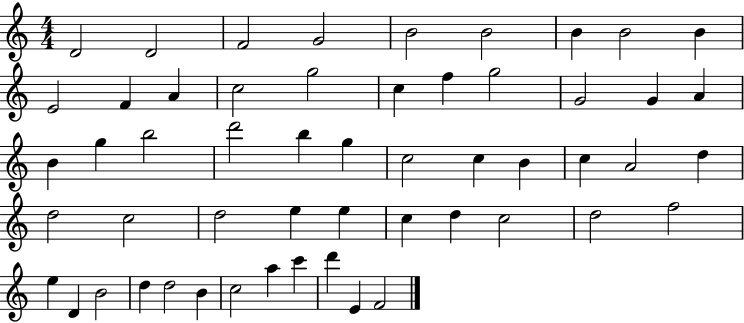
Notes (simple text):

D4/h D4/h F4/h G4/h B4/h B4/h B4/q B4/h B4/q E4/h F4/q A4/q C5/h G5/h C5/q F5/q G5/h G4/h G4/q A4/q B4/q G5/q B5/h D6/h B5/q G5/q C5/h C5/q B4/q C5/q A4/h D5/q D5/h C5/h D5/h E5/q E5/q C5/q D5/q C5/h D5/h F5/h E5/q D4/q B4/h D5/q D5/h B4/q C5/h A5/q C6/q D6/q E4/q F4/h